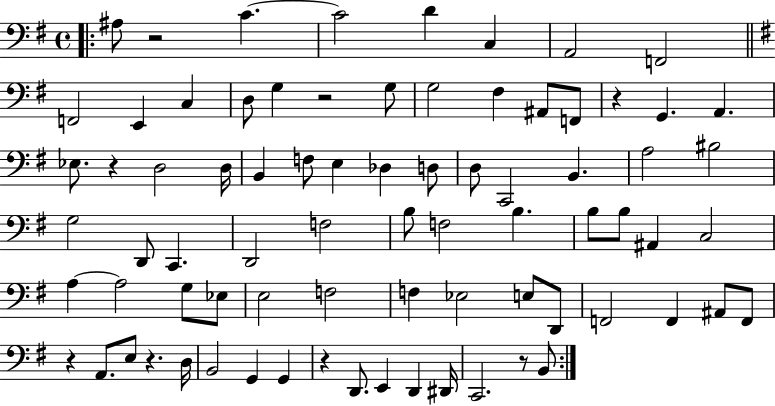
A#3/e R/h C4/q. C4/h D4/q C3/q A2/h F2/h F2/h E2/q C3/q D3/e G3/q R/h G3/e G3/h F#3/q A#2/e F2/e R/q G2/q. A2/q. Eb3/e. R/q D3/h D3/s B2/q F3/e E3/q Db3/q D3/e D3/e C2/h B2/q. A3/h B#3/h G3/h D2/e C2/q. D2/h F3/h B3/e F3/h B3/q. B3/e B3/e A#2/q C3/h A3/q A3/h G3/e Eb3/e E3/h F3/h F3/q Eb3/h E3/e D2/e F2/h F2/q A#2/e F2/e R/q A2/e. E3/e R/q. D3/s B2/h G2/q G2/q R/q D2/e. E2/q D2/q D#2/s C2/h. R/e B2/e